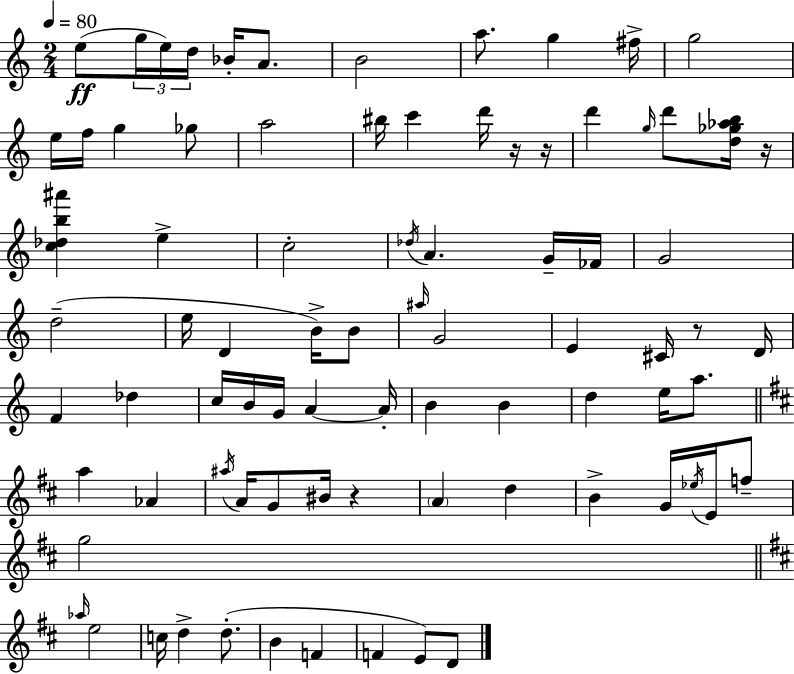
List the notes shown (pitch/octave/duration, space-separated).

E5/e 3(G5/s E5/s D5/s) Bb4/s A4/e. B4/h A5/e. G5/q F#5/s G5/h E5/s F5/s G5/q Gb5/e A5/h B#5/s C6/q D6/s R/s R/s D6/q {G5/s} D6/e [D5,Gb5,Ab5,B5]/s R/s [C5,Db5,B5,A#6]/q E5/q C5/h {Db5/s} A4/q. G4/s Fb4/s G4/h D5/h E5/s D4/q B4/s B4/e {A#5/s} G4/h E4/q C#4/s R/e D4/s F4/q Db5/q C5/s B4/s G4/s A4/q A4/s B4/q B4/q D5/q E5/s A5/e. A5/q Ab4/q {A#5/s} A4/s G4/e B#4/s R/q A4/q D5/q B4/q G4/s {Eb5/s} E4/s F5/e G5/h {Ab5/s} E5/h C5/s D5/q D5/e. B4/q F4/q F4/q E4/e D4/e